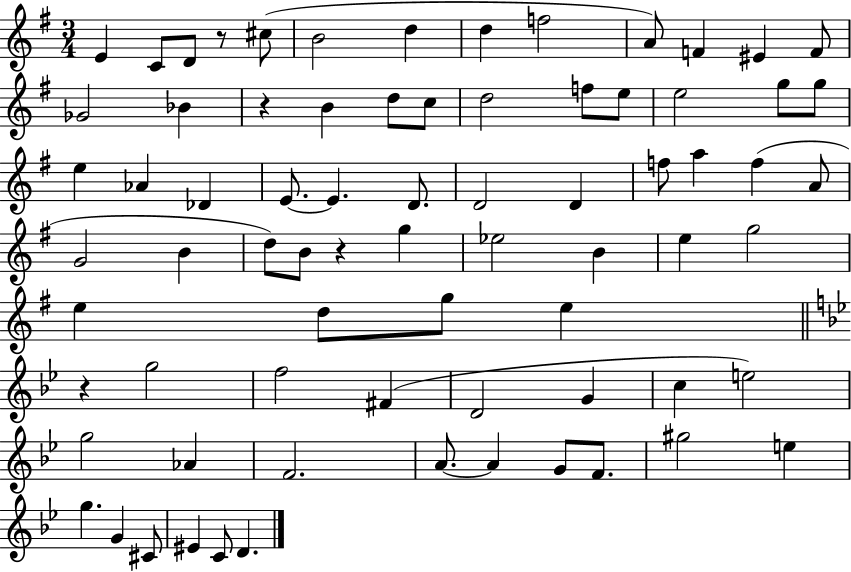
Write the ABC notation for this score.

X:1
T:
M:3/4
L:1/8
K:G
E2 C D z (^c | B4 d2 | d2 =f4 | A) =F2 ^E2 =F |
_G4 _B2 | z2 B2 d c | d4 =f e | e4 g g |
e2 _A2 _D2 | E3/2- E3 D3/2 | D4 D2 | =f a2 (=f2 A |
G4 B2 | d) B z2 g2 | _e4 B2 | e2 g4 |
e2 d g e2 ||
K:Gm
z2 g4 | f4 (^F2 | D4 G2 | c2 =e4) |
g4 _A2 | F6 | A3/2- A2 G F3/2 | ^g4 =e2 |
g3 G2 ^C | ^E2 C D3 |]